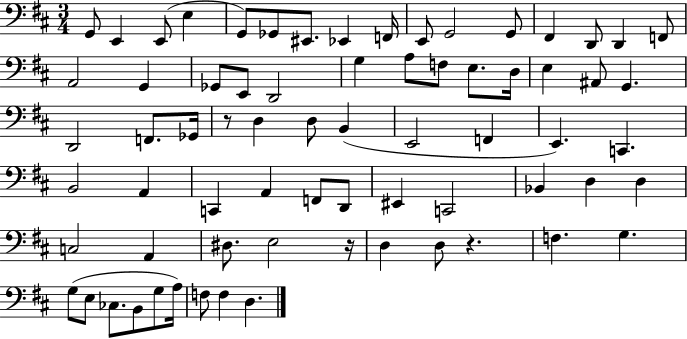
X:1
T:
M:3/4
L:1/8
K:D clef=bass
G,, E,,2 (E,, E,2 | G,,) _G,, ^E,,3/2 _E,,2 =F,,/2 | E,, G,,4 G,, | F,,2 D,, D,,2 =F,, |
A,,4 G,,2 | _G,, E,, D,,4 | G,2 A, =F, E,3/2 D,/2 | E,2 ^A,, G,,3 |
D,,4 =F,,3/2 _G,,/2 | z D,2 D, (B,,2 | E,,4 =F,,2 | E,,3) =C,,3 |
B,,4 A,,2 | =C,,2 A,,2 =F,, D,, | ^E,,2 =C,,4 | _B,,2 D,2 D,2 |
=C,4 A,,2 | ^D,3/2 E,4 z/2 | D,2 D, z3 | =F,3 G,3 |
(G, E, _C,3/2 B,, G, A,/2) | =F, =F,2 D,3 |]